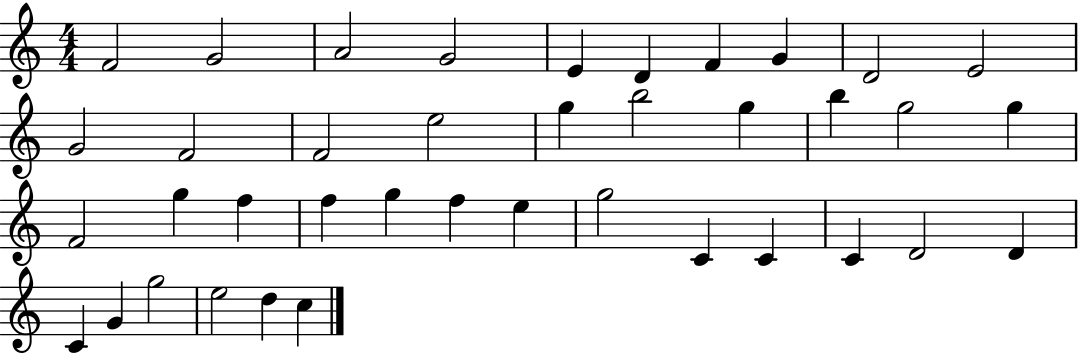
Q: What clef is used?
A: treble